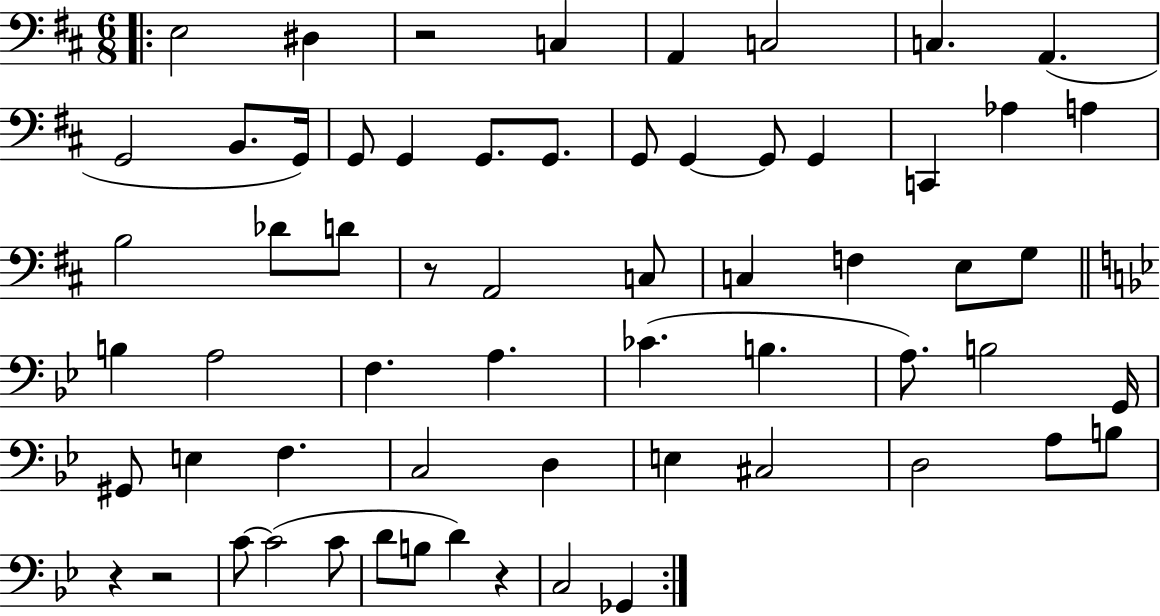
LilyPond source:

{
  \clef bass
  \numericTimeSignature
  \time 6/8
  \key d \major
  \repeat volta 2 { \bar ".|:" e2 dis4 | r2 c4 | a,4 c2 | c4. a,4.( | \break g,2 b,8. g,16) | g,8 g,4 g,8. g,8. | g,8 g,4~ g,8 g,4 | c,4 aes4 a4 | \break b2 des'8 d'8 | r8 a,2 c8 | c4 f4 e8 g8 | \bar "||" \break \key bes \major b4 a2 | f4. a4. | ces'4.( b4. | a8.) b2 g,16 | \break gis,8 e4 f4. | c2 d4 | e4 cis2 | d2 a8 b8 | \break r4 r2 | c'8~ c'2( c'8 | d'8 b8 d'4) r4 | c2 ges,4 | \break }
}